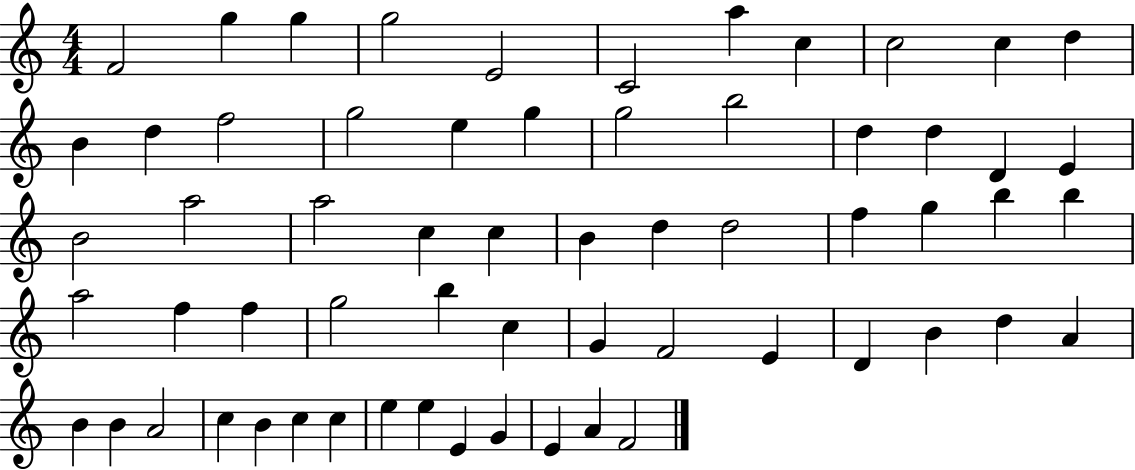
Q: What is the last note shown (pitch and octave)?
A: F4